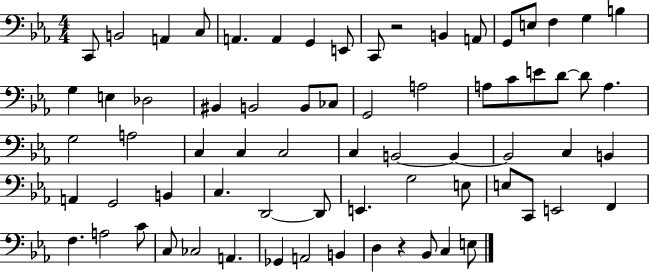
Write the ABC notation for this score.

X:1
T:
M:4/4
L:1/8
K:Eb clef=bass
C,, =B,,4 =A,,2 C, | =A,,3 =A,,2 G,,2 =E,, | C,, z4 =B,,2 =A,, | G,, =E, F,2 G,2 =B,2 |
G,2 =E,2 _D,4 | ^B,,2 =B,,4 =B,, _C, | G,,4 =A,4 | =A, C =E D- D =A,3 |
G,4 =A,4 | C,2 C,2 C,4 | C,2 =B,,4- =B,,2- | =B,,4 C,2 =B,,2 |
=A,,2 G,,4 =B,,2 | C,3 D,,4- D,, | =E,,3 G,4 =E, | =E, C,, =E,,4 F,,2 |
F,3 =A,4 C | C, _C,4 =A,,3 | _G,,2 =A,,4 =B,,2 | D,2 z2 B,, C,2 =E, |]